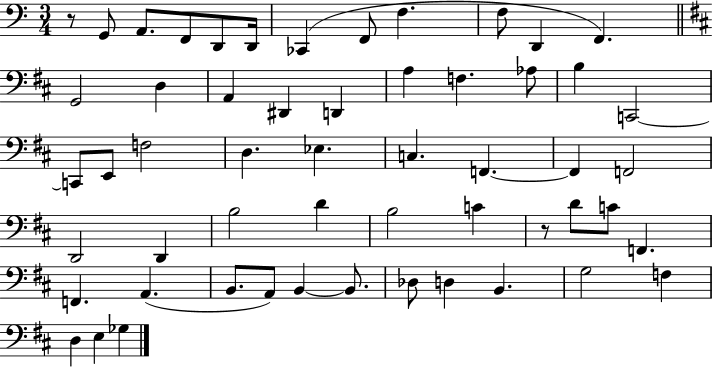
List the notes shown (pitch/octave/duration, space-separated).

R/e G2/e A2/e. F2/e D2/e D2/s Cb2/q F2/e F3/q. F3/e D2/q F2/q. G2/h D3/q A2/q D#2/q D2/q A3/q F3/q. Ab3/e B3/q C2/h C2/e E2/e F3/h D3/q. Eb3/q. C3/q. F2/q. F2/q F2/h D2/h D2/q B3/h D4/q B3/h C4/q R/e D4/e C4/e F2/q. F2/q. A2/q. B2/e. A2/e B2/q B2/e. Db3/e D3/q B2/q. G3/h F3/q D3/q E3/q Gb3/q